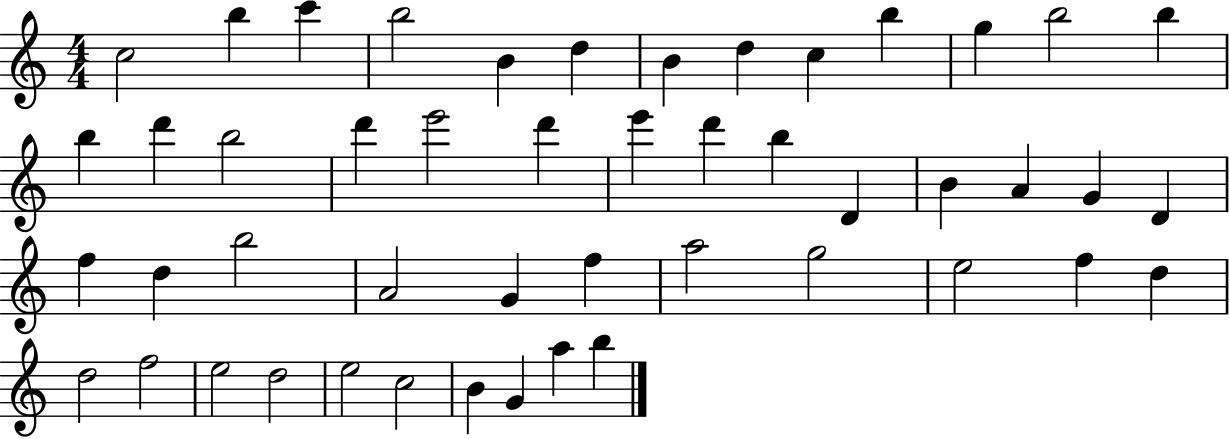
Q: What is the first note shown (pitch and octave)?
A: C5